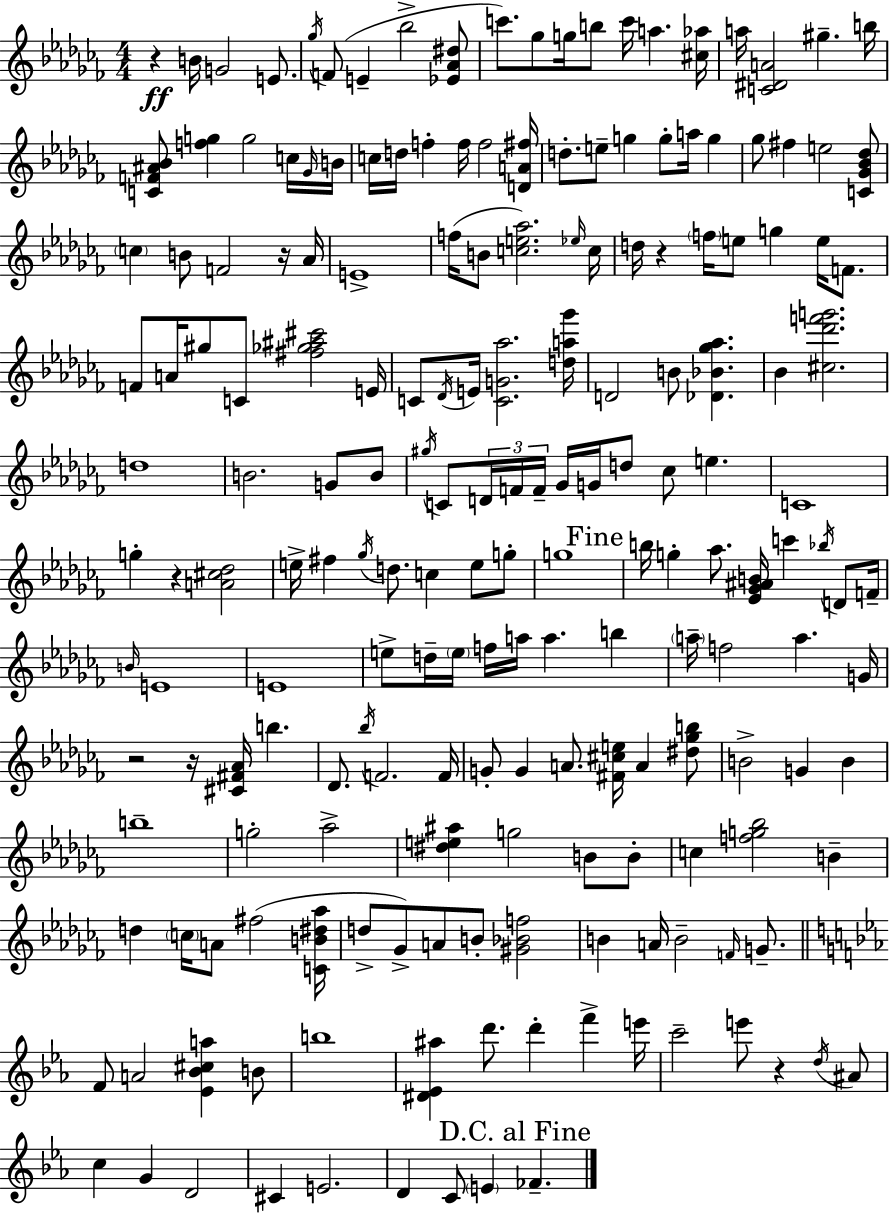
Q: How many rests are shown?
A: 7